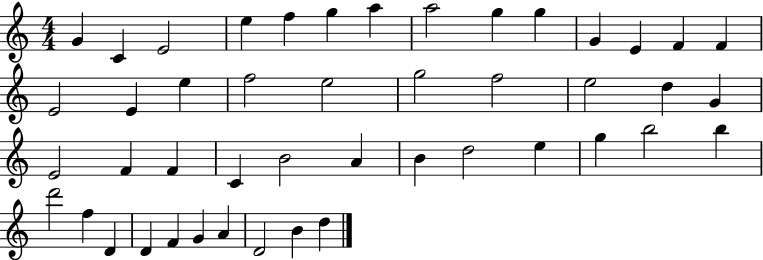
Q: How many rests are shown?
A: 0